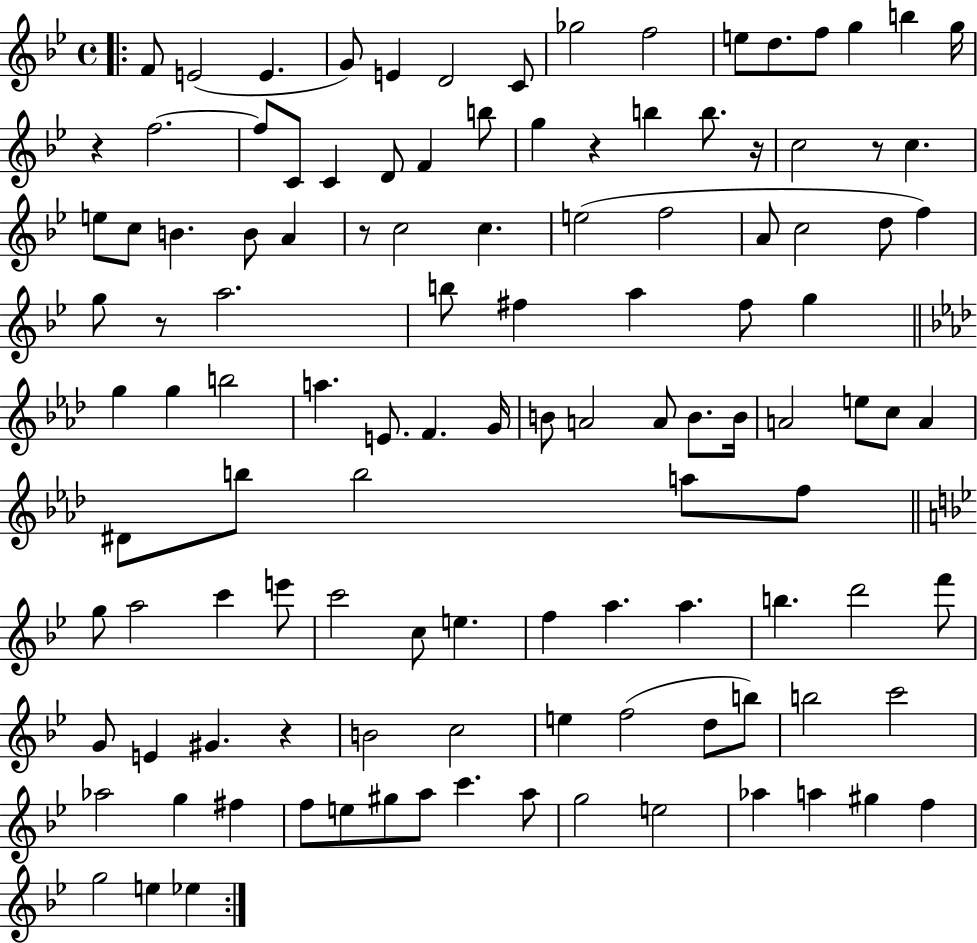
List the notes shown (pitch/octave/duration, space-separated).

F4/e E4/h E4/q. G4/e E4/q D4/h C4/e Gb5/h F5/h E5/e D5/e. F5/e G5/q B5/q G5/s R/q F5/h. F5/e C4/e C4/q D4/e F4/q B5/e G5/q R/q B5/q B5/e. R/s C5/h R/e C5/q. E5/e C5/e B4/q. B4/e A4/q R/e C5/h C5/q. E5/h F5/h A4/e C5/h D5/e F5/q G5/e R/e A5/h. B5/e F#5/q A5/q F#5/e G5/q G5/q G5/q B5/h A5/q. E4/e. F4/q. G4/s B4/e A4/h A4/e B4/e. B4/s A4/h E5/e C5/e A4/q D#4/e B5/e B5/h A5/e F5/e G5/e A5/h C6/q E6/e C6/h C5/e E5/q. F5/q A5/q. A5/q. B5/q. D6/h F6/e G4/e E4/q G#4/q. R/q B4/h C5/h E5/q F5/h D5/e B5/e B5/h C6/h Ab5/h G5/q F#5/q F5/e E5/e G#5/e A5/e C6/q. A5/e G5/h E5/h Ab5/q A5/q G#5/q F5/q G5/h E5/q Eb5/q